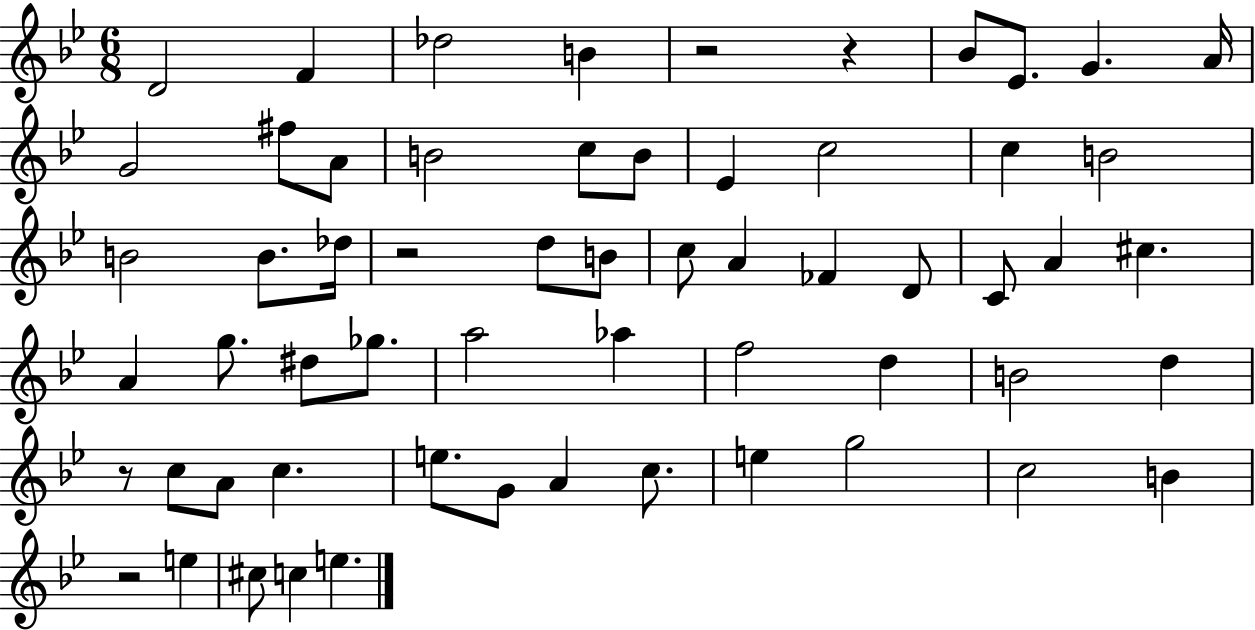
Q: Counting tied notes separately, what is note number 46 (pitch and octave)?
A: A4